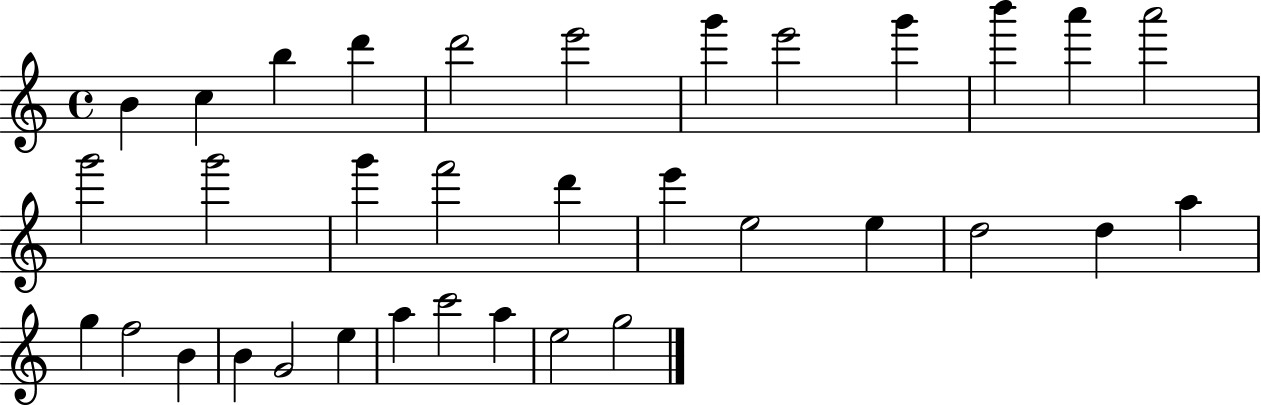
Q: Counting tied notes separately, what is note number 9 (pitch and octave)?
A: G6